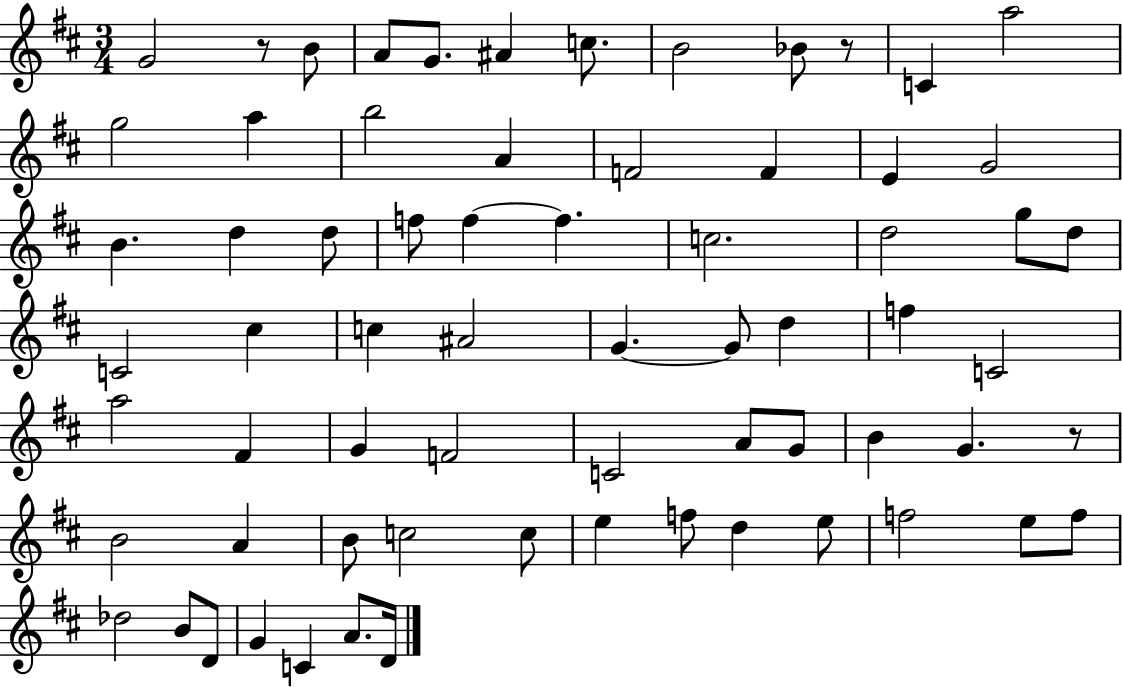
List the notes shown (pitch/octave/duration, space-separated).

G4/h R/e B4/e A4/e G4/e. A#4/q C5/e. B4/h Bb4/e R/e C4/q A5/h G5/h A5/q B5/h A4/q F4/h F4/q E4/q G4/h B4/q. D5/q D5/e F5/e F5/q F5/q. C5/h. D5/h G5/e D5/e C4/h C#5/q C5/q A#4/h G4/q. G4/e D5/q F5/q C4/h A5/h F#4/q G4/q F4/h C4/h A4/e G4/e B4/q G4/q. R/e B4/h A4/q B4/e C5/h C5/e E5/q F5/e D5/q E5/e F5/h E5/e F5/e Db5/h B4/e D4/e G4/q C4/q A4/e. D4/s